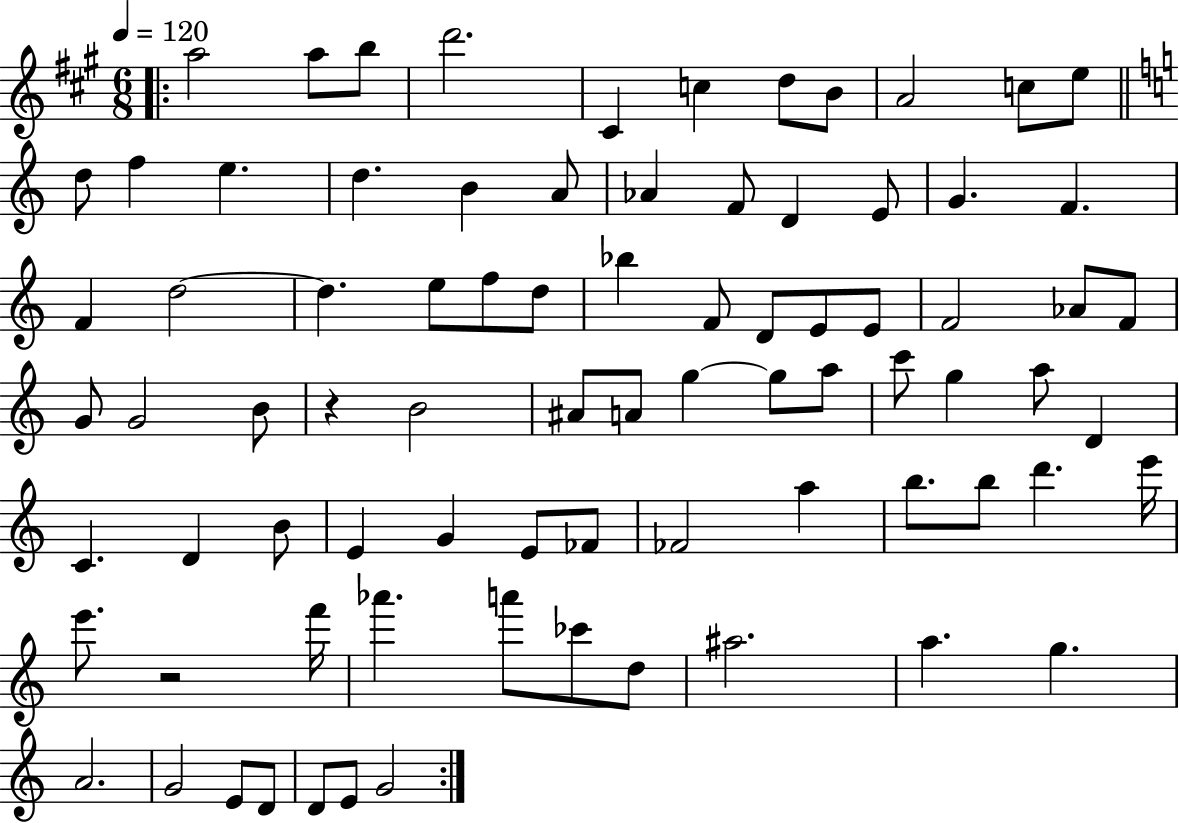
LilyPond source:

{
  \clef treble
  \numericTimeSignature
  \time 6/8
  \key a \major
  \tempo 4 = 120
  \repeat volta 2 { \bar ".|:" a''2 a''8 b''8 | d'''2. | cis'4 c''4 d''8 b'8 | a'2 c''8 e''8 | \break \bar "||" \break \key c \major d''8 f''4 e''4. | d''4. b'4 a'8 | aes'4 f'8 d'4 e'8 | g'4. f'4. | \break f'4 d''2~ | d''4. e''8 f''8 d''8 | bes''4 f'8 d'8 e'8 e'8 | f'2 aes'8 f'8 | \break g'8 g'2 b'8 | r4 b'2 | ais'8 a'8 g''4~ g''8 a''8 | c'''8 g''4 a''8 d'4 | \break c'4. d'4 b'8 | e'4 g'4 e'8 fes'8 | fes'2 a''4 | b''8. b''8 d'''4. e'''16 | \break e'''8. r2 f'''16 | aes'''4. a'''8 ces'''8 d''8 | ais''2. | a''4. g''4. | \break a'2. | g'2 e'8 d'8 | d'8 e'8 g'2 | }
}